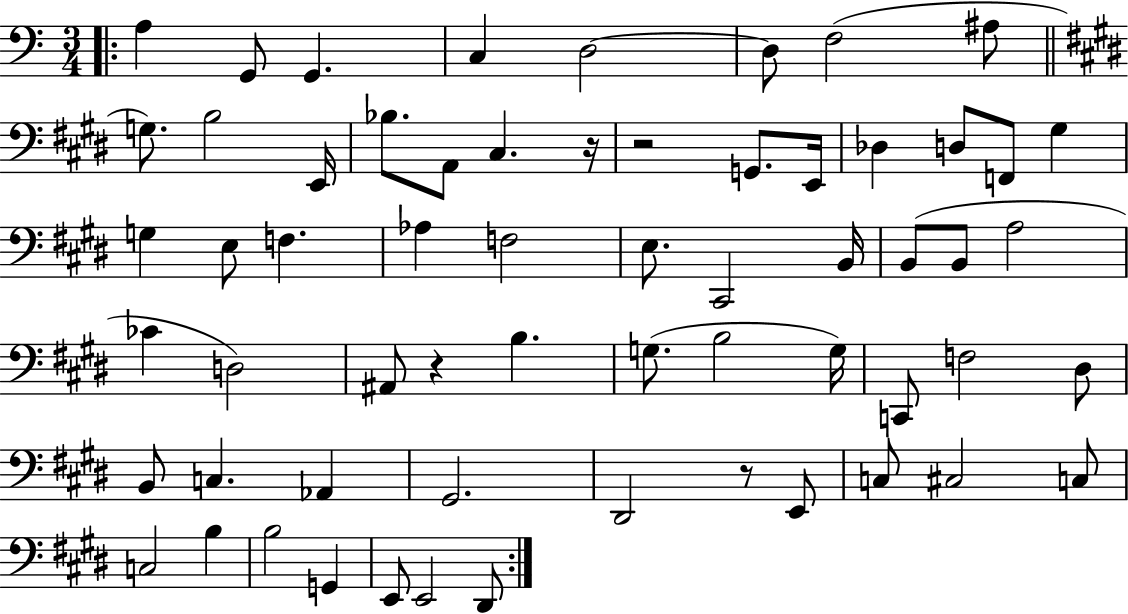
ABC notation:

X:1
T:
M:3/4
L:1/8
K:C clef=bass
|: A,2 G,, G,,3 | C,2 D,4- | D, (F,4 ^A, ||
K:E clef=bass
=G,3/2) B,4 E,,/2 | _B,3/2 A,, C,3 z/2 | z4 =G,,3/2 E,,/2 | _D,2 =D, =F,, G,2 |
=G,2 E, =F,3 | _A,2 =F,4 | E,3/2 C,,4 B,,/2 | (B,, B,, A,4 |
_C2 =D,4) | ^A,, z2 B,3 | (=G,3/2 B,4 =G,/2) | =C,, =F,4 D, |
B,, =C,3 _A,,2 | G,,6 | D,,4 z E,, | =C, ^C,4 =C, |
=C,4 B,2 | B,4 =G,,2 | E,, E,,4 D,, :|